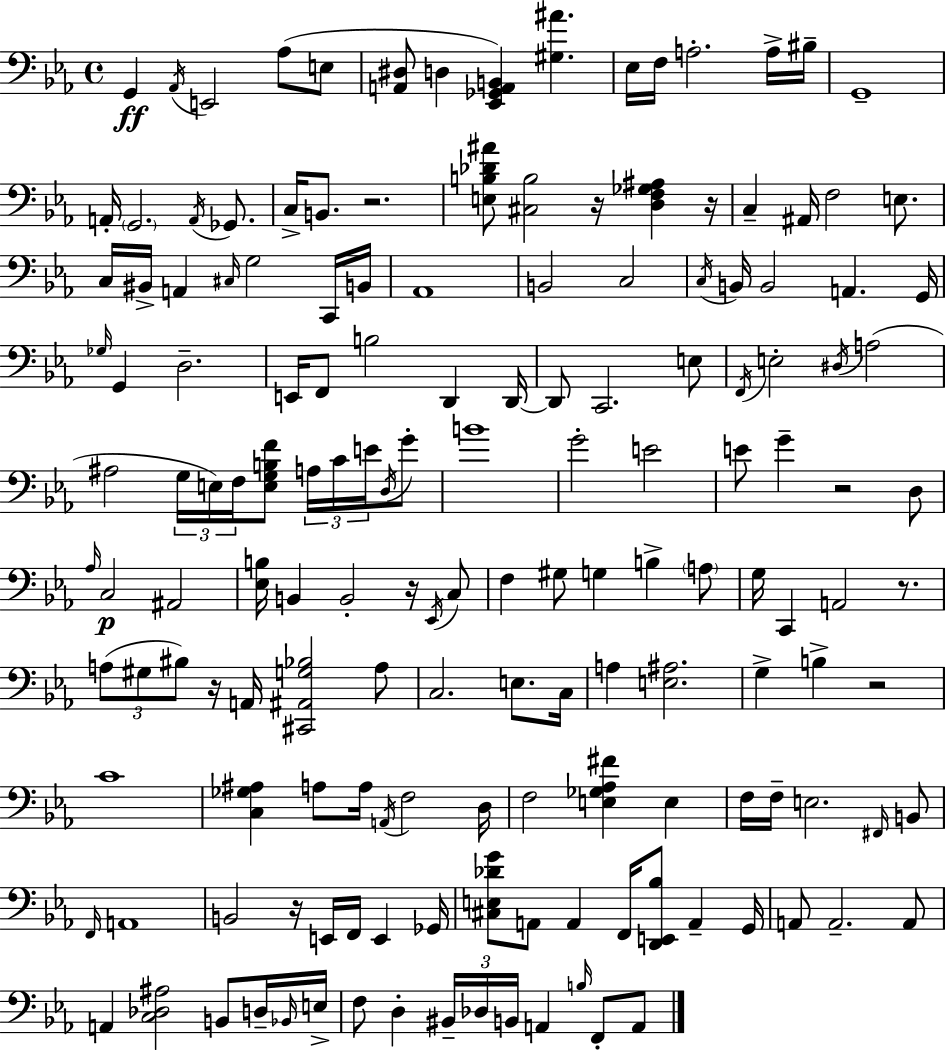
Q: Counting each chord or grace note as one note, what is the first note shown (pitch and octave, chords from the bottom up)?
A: G2